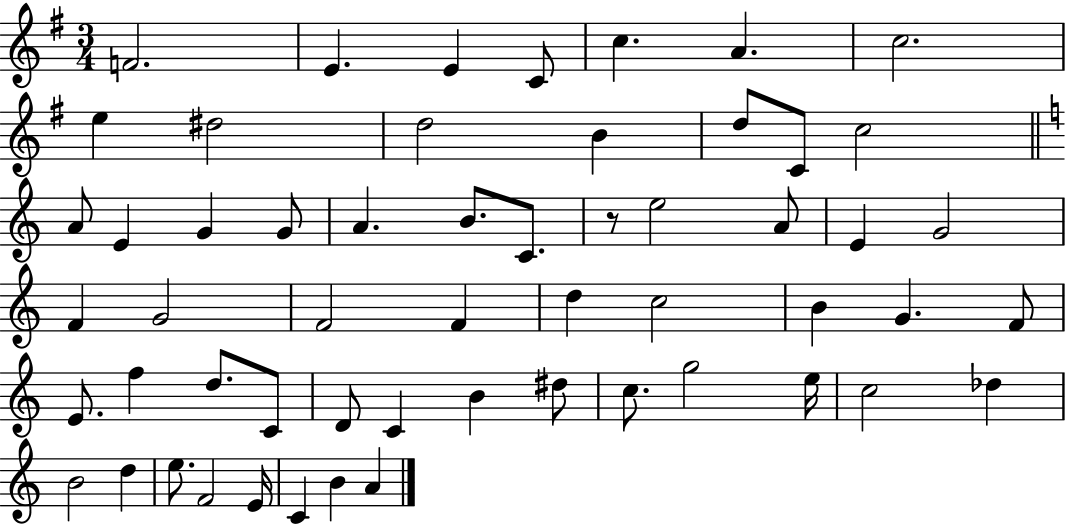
F4/h. E4/q. E4/q C4/e C5/q. A4/q. C5/h. E5/q D#5/h D5/h B4/q D5/e C4/e C5/h A4/e E4/q G4/q G4/e A4/q. B4/e. C4/e. R/e E5/h A4/e E4/q G4/h F4/q G4/h F4/h F4/q D5/q C5/h B4/q G4/q. F4/e E4/e. F5/q D5/e. C4/e D4/e C4/q B4/q D#5/e C5/e. G5/h E5/s C5/h Db5/q B4/h D5/q E5/e. F4/h E4/s C4/q B4/q A4/q